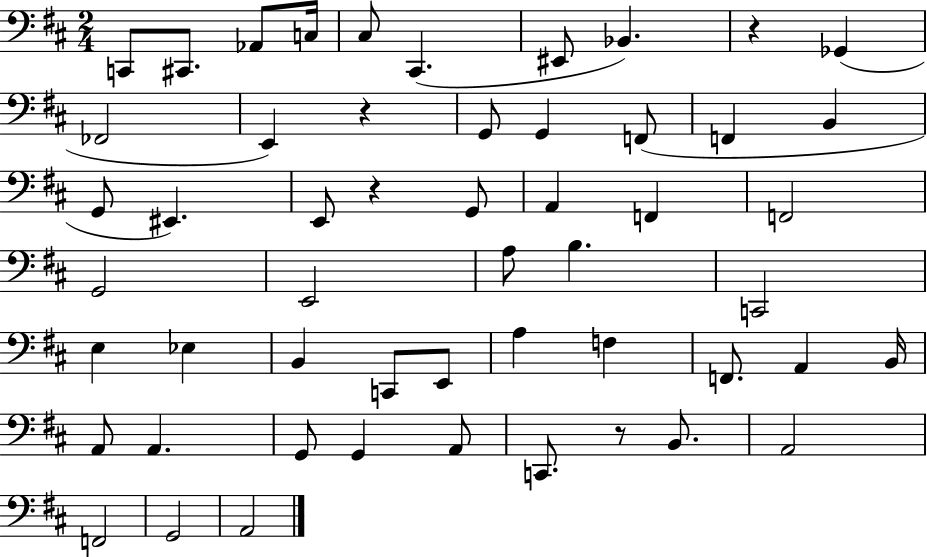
X:1
T:
M:2/4
L:1/8
K:D clef=bass
=C,, ^C,,3/2 _A,, =C,/2 | C, (C,,3 | ^E,, _B,,3) | z2 (_G,,2 |
_F,,4 | E,,2) z2 | G,, G,,2 (=F,, | =F,,2 B,,2 |
G,, ^E,,3) | E,, z2 G,, | A,,2 =F,,2 | =F,,4 |
G,,4 | E,,4 | A, B,3 | =C,,4 |
E,2 _E,2 | B,,2 =C,, E,, | A,2 =F,2 | =F,,3/2 A,,2 B,,/2 |
A,, A,,3 | G,, G,,2 A,, | =C,,3/2 z B,,3/2 | A,,4 |
=F,,4 | G,,4 | A,,4 |]